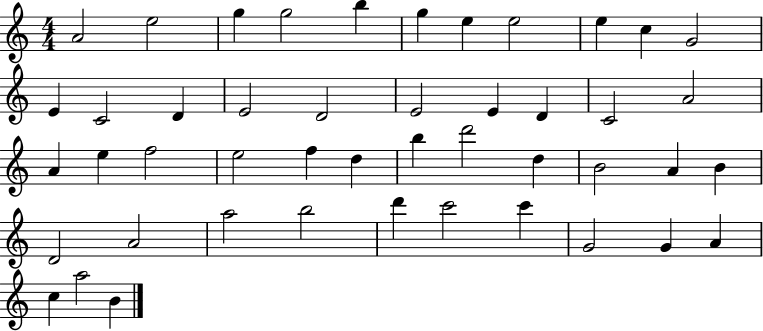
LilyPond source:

{
  \clef treble
  \numericTimeSignature
  \time 4/4
  \key c \major
  a'2 e''2 | g''4 g''2 b''4 | g''4 e''4 e''2 | e''4 c''4 g'2 | \break e'4 c'2 d'4 | e'2 d'2 | e'2 e'4 d'4 | c'2 a'2 | \break a'4 e''4 f''2 | e''2 f''4 d''4 | b''4 d'''2 d''4 | b'2 a'4 b'4 | \break d'2 a'2 | a''2 b''2 | d'''4 c'''2 c'''4 | g'2 g'4 a'4 | \break c''4 a''2 b'4 | \bar "|."
}